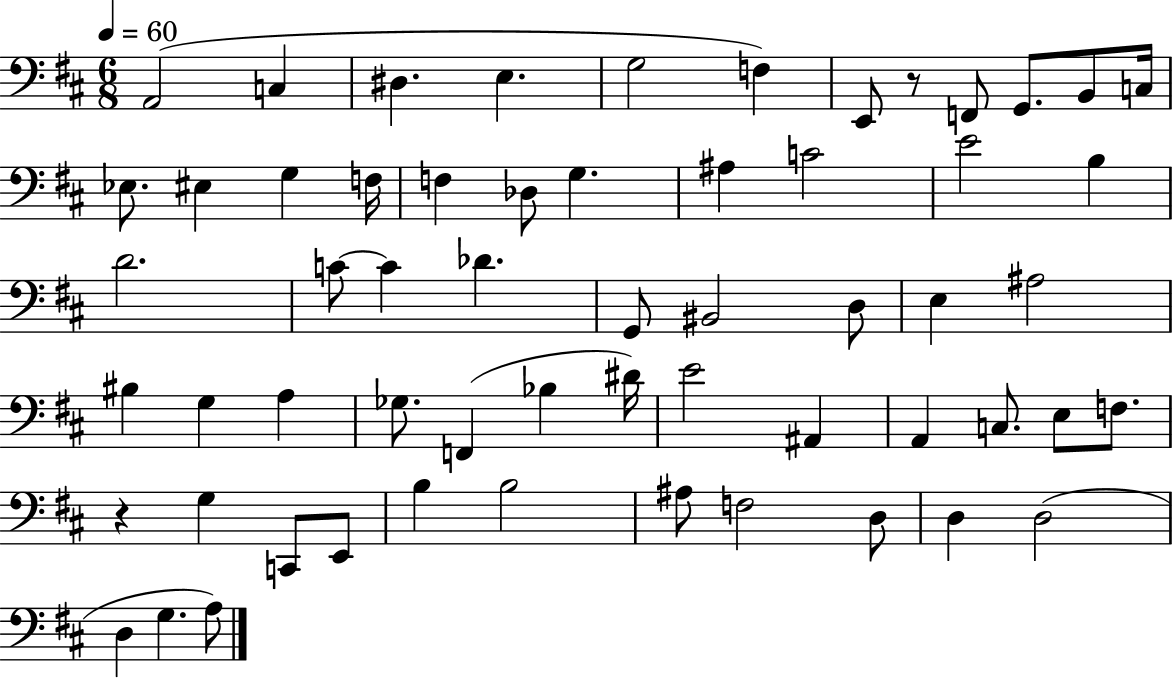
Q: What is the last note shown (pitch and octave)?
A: A3